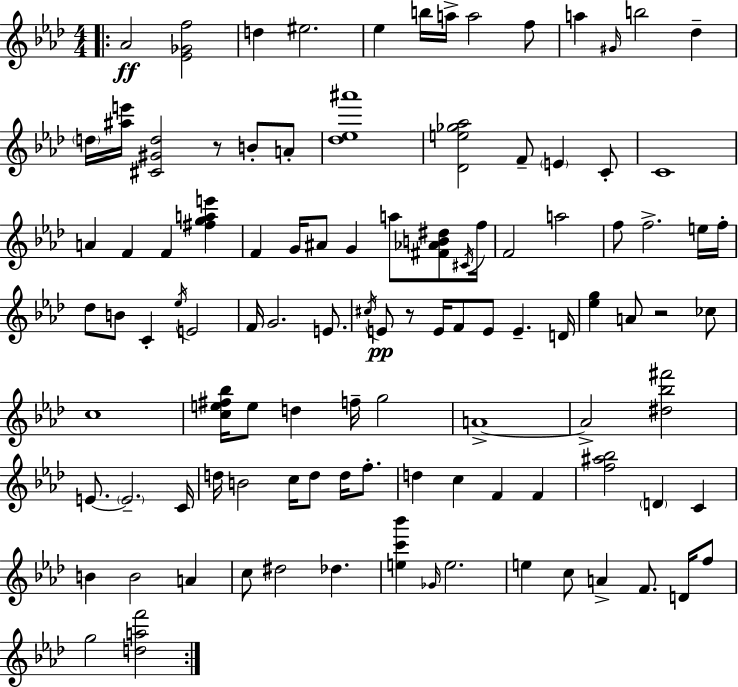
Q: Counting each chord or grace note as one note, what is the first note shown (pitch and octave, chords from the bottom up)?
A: Ab4